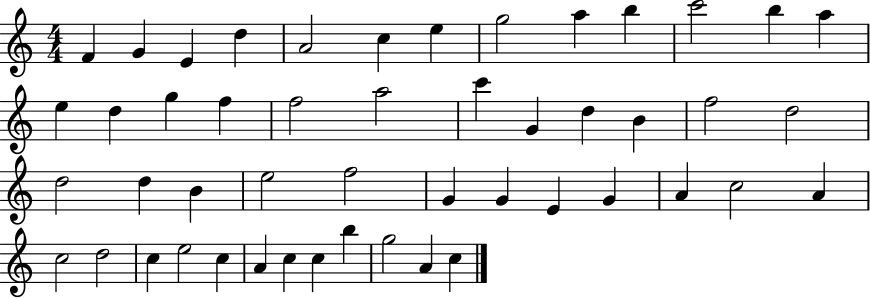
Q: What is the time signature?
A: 4/4